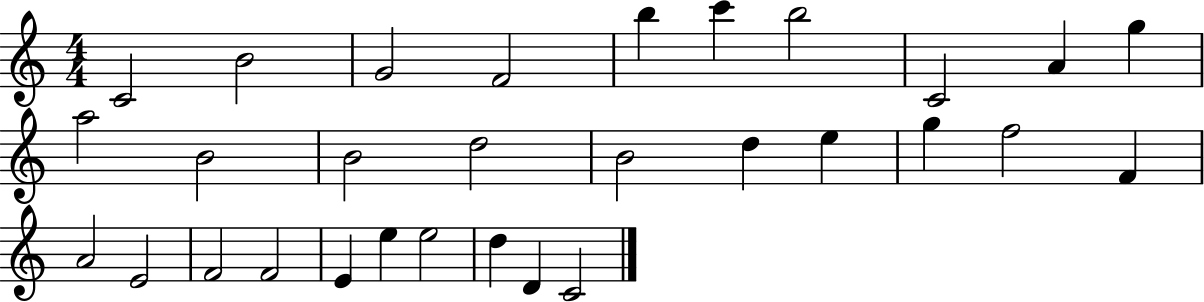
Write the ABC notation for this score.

X:1
T:
M:4/4
L:1/8
K:C
C4 B4 | G4 F4 | b2 c'2 b4 | C4 A2 g2 |
a4 B4 | B4 d4 | B4 d2 e2 | g2 f4 F2 |
A4 E4 | F4 F4 | E2 e2 e4 | d2 D2 C4 |]